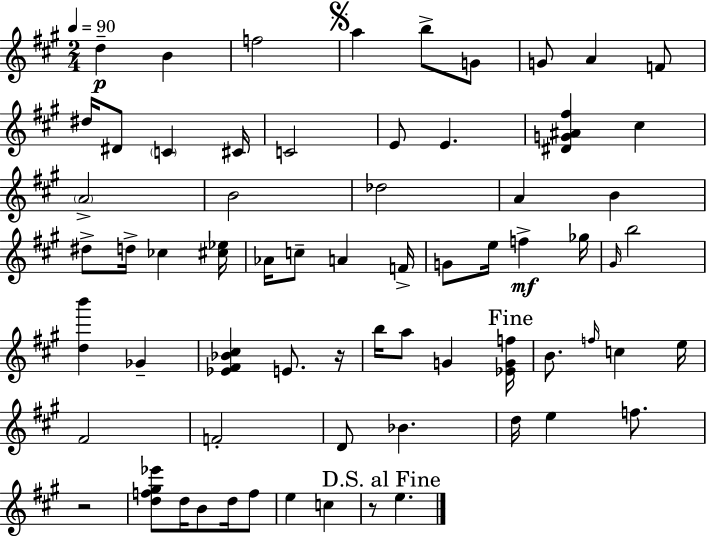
X:1
T:
M:2/4
L:1/8
Q:1/4=90
K:A
!p!!tenuto!d2 B2 | =f4 !segno!| a2 !accent!b =G | =G A2 =F |
^d/2 ^D =C2 ^C/2 | =C4 | E E3 | [^D=G^Af]2 c2 |
!accent!A4 | B4 | _d4 | A2 B2 |
!accent!^d !accent!=d/2 _c2 [^c_e]/2 | _A/2 !tenuto!=c =A2 !accent!=F/2 | =G e/2 !mf!!accent!=f2 _g/2 | {G/2} b4 |
[db']2 !tenuto!_G2 | [_EF_Bc]2 =E3/2 z/2 | b/2 a =G2 [_E=G=f]/2 "^Fine"| B3/2 {=f/2} =c2 e/2 |
F4 | .=F4 | D _B3 | d/2 e2 =f3/2 |
z4 | [d=fg_e'] d/2 B d/2 =f | e2 =c2 | z e3 "^D.S. al Fine"|]